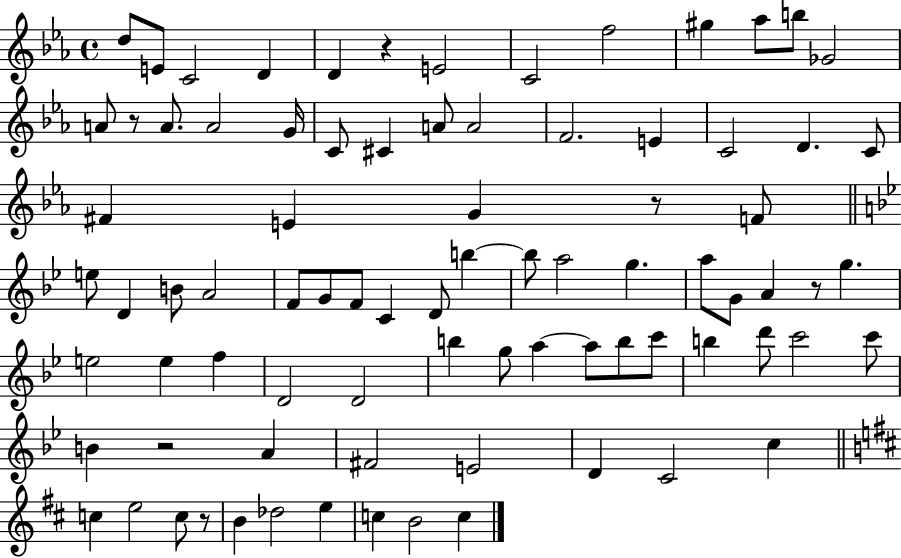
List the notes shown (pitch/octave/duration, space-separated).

D5/e E4/e C4/h D4/q D4/q R/q E4/h C4/h F5/h G#5/q Ab5/e B5/e Gb4/h A4/e R/e A4/e. A4/h G4/s C4/e C#4/q A4/e A4/h F4/h. E4/q C4/h D4/q. C4/e F#4/q E4/q G4/q R/e F4/e E5/e D4/q B4/e A4/h F4/e G4/e F4/e C4/q D4/e B5/q B5/e A5/h G5/q. A5/e G4/e A4/q R/e G5/q. E5/h E5/q F5/q D4/h D4/h B5/q G5/e A5/q A5/e B5/e C6/e B5/q D6/e C6/h C6/e B4/q R/h A4/q F#4/h E4/h D4/q C4/h C5/q C5/q E5/h C5/e R/e B4/q Db5/h E5/q C5/q B4/h C5/q